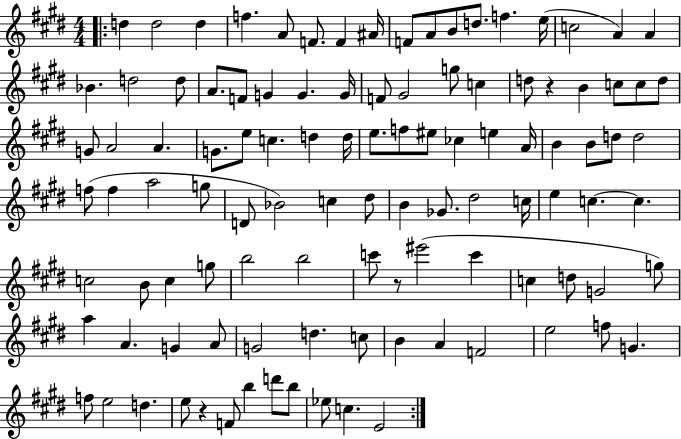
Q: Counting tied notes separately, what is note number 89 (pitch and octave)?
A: A4